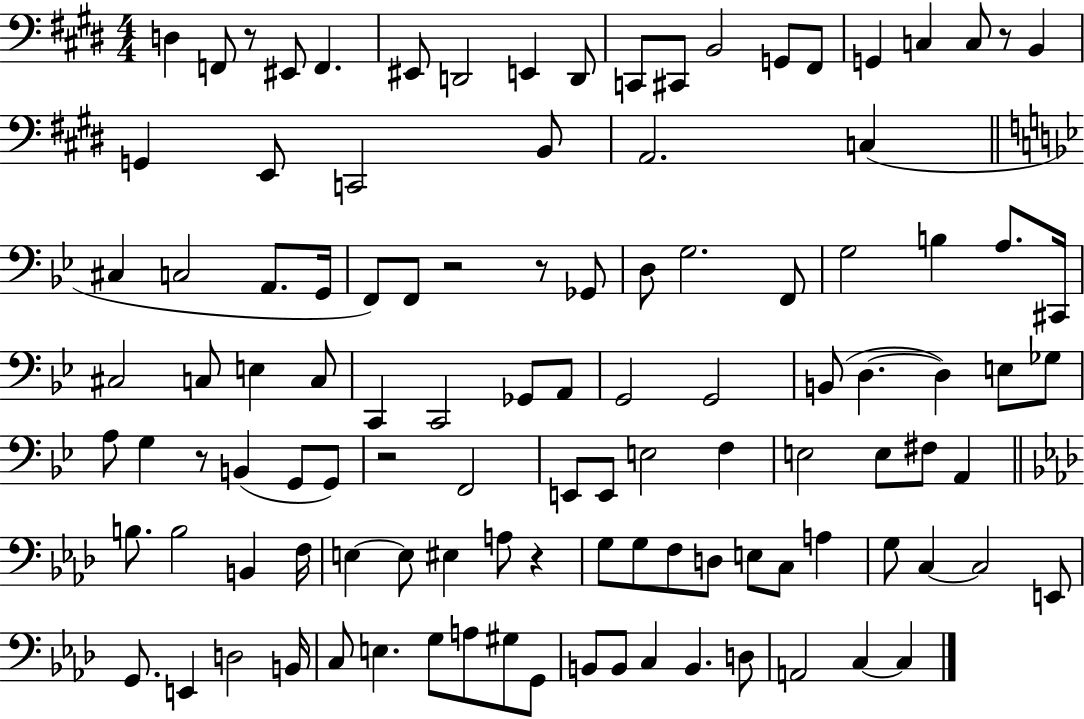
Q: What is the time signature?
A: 4/4